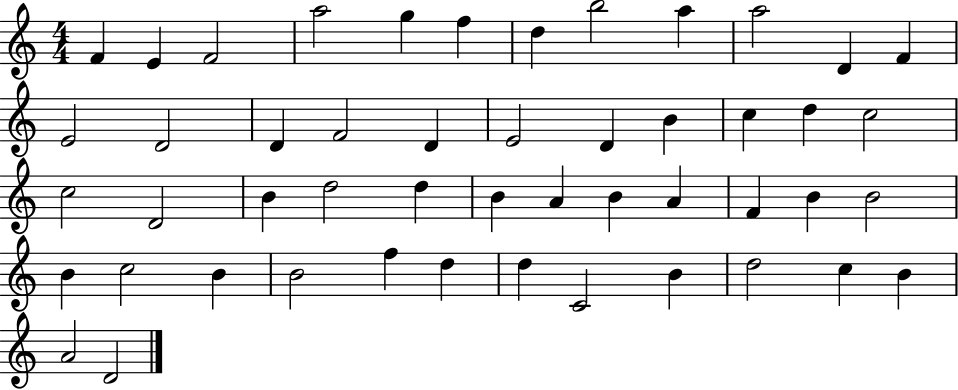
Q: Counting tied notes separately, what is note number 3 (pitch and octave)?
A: F4